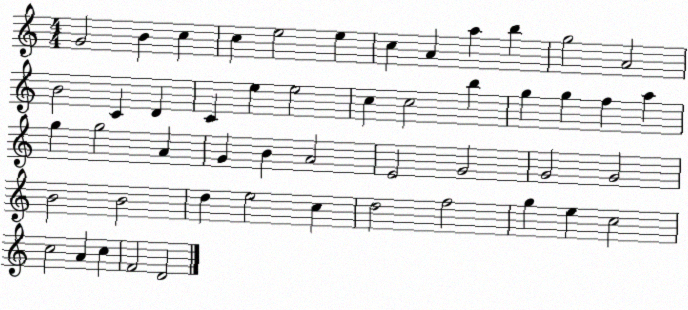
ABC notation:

X:1
T:
M:4/4
L:1/8
K:C
G4 B2 c2 | c2 e4 e2 | c2 A2 a2 b2 | g4 A4 |
B4 C2 D2 | C2 e2 e4 | c2 c4 b2 | g2 g2 f2 a2 |
g2 g4 A2 | G2 B2 A4 | E4 G4 | G4 G4 |
B4 B4 | d2 e4 c2 | d4 f4 | g2 e2 c4 |
c4 A2 c2 | F4 D4 |]